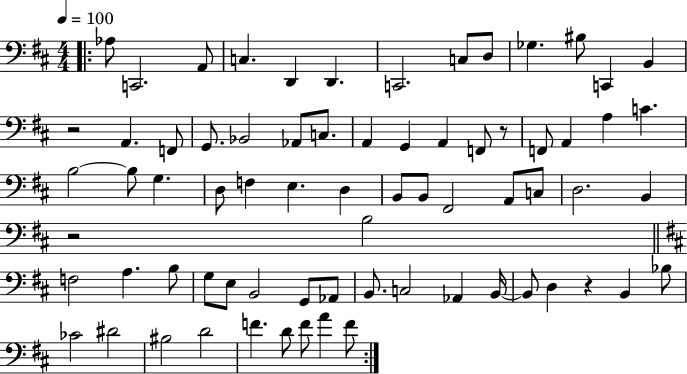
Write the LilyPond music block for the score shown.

{
  \clef bass
  \numericTimeSignature
  \time 4/4
  \key d \major
  \tempo 4 = 100
  \repeat volta 2 { \bar ".|:" aes8 c,2. a,8 | c4. d,4 d,4. | c,2. c8 d8 | ges4. bis8 c,4 b,4 | \break r2 a,4. f,8 | g,8. bes,2 aes,8 c8. | a,4 g,4 a,4 f,8 r8 | f,8 a,4 a4 c'4. | \break b2~ b8 g4. | d8 f4 e4. d4 | b,8 b,8 fis,2 a,8 c8 | d2. b,4 | \break r2 b2 | \bar "||" \break \key d \major f2 a4. b8 | g8 e8 b,2 g,8 aes,8 | b,8. c2 aes,4 b,16~ | b,8 d4 r4 b,4 bes8 | \break ces'2 dis'2 | bis2 d'2 | f'4. d'8 f'8 a'4 f'8 | }
}